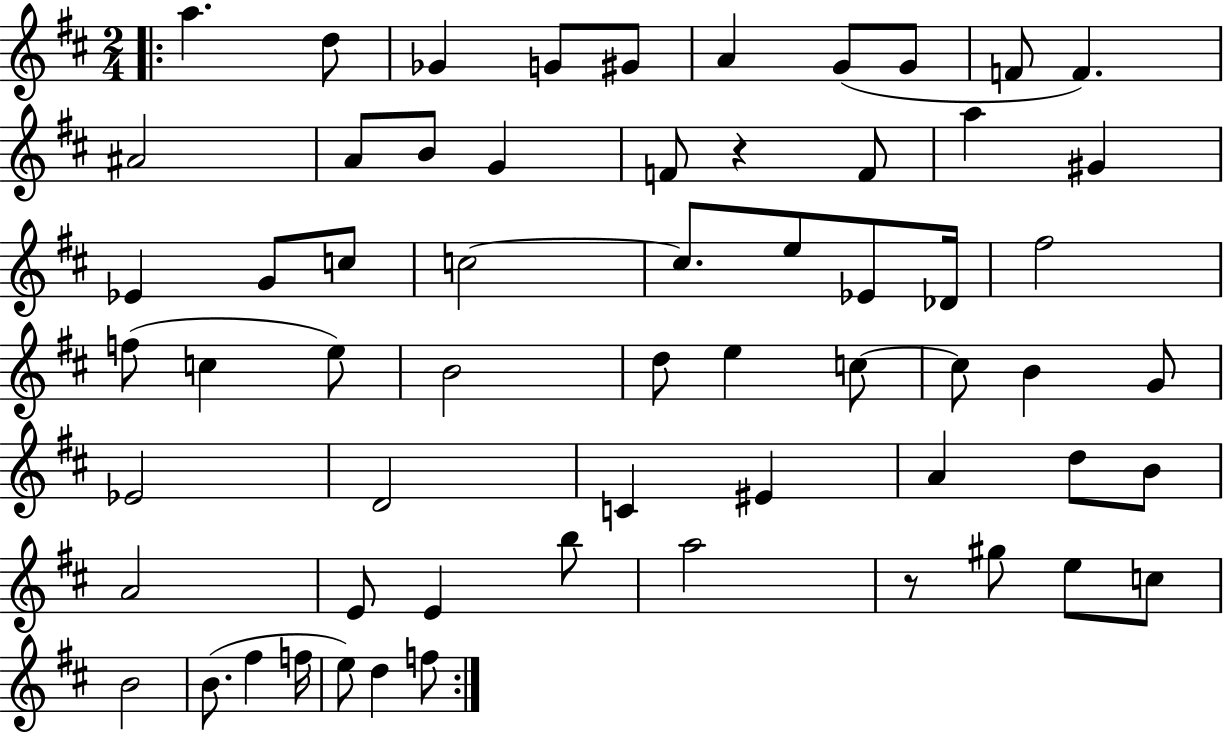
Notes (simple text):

A5/q. D5/e Gb4/q G4/e G#4/e A4/q G4/e G4/e F4/e F4/q. A#4/h A4/e B4/e G4/q F4/e R/q F4/e A5/q G#4/q Eb4/q G4/e C5/e C5/h C5/e. E5/e Eb4/e Db4/s F#5/h F5/e C5/q E5/e B4/h D5/e E5/q C5/e C5/e B4/q G4/e Eb4/h D4/h C4/q E#4/q A4/q D5/e B4/e A4/h E4/e E4/q B5/e A5/h R/e G#5/e E5/e C5/e B4/h B4/e. F#5/q F5/s E5/e D5/q F5/e